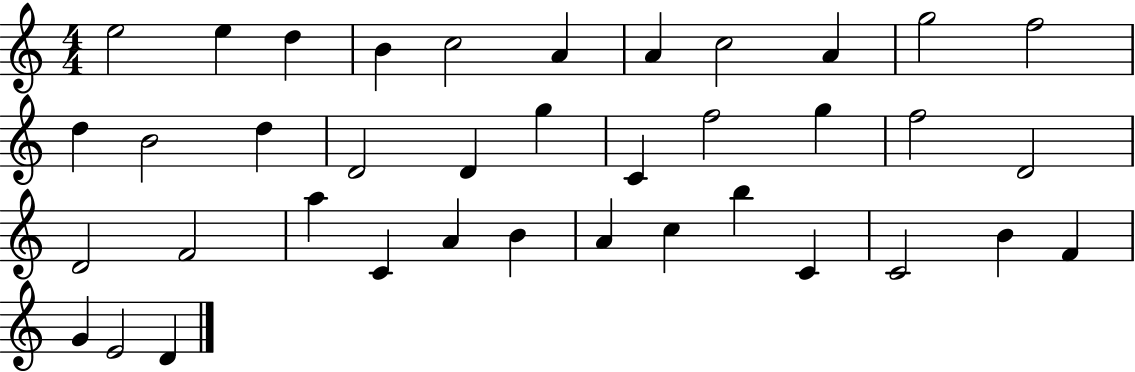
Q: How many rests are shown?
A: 0